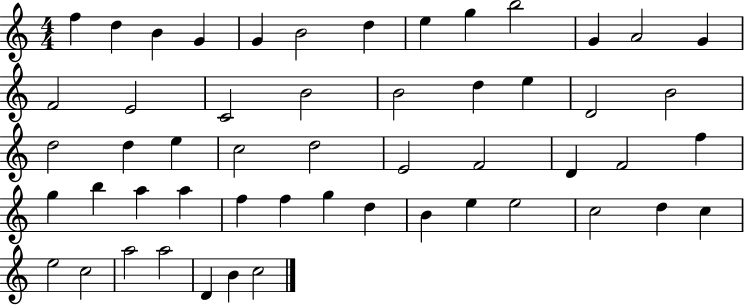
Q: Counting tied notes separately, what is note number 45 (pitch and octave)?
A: D5